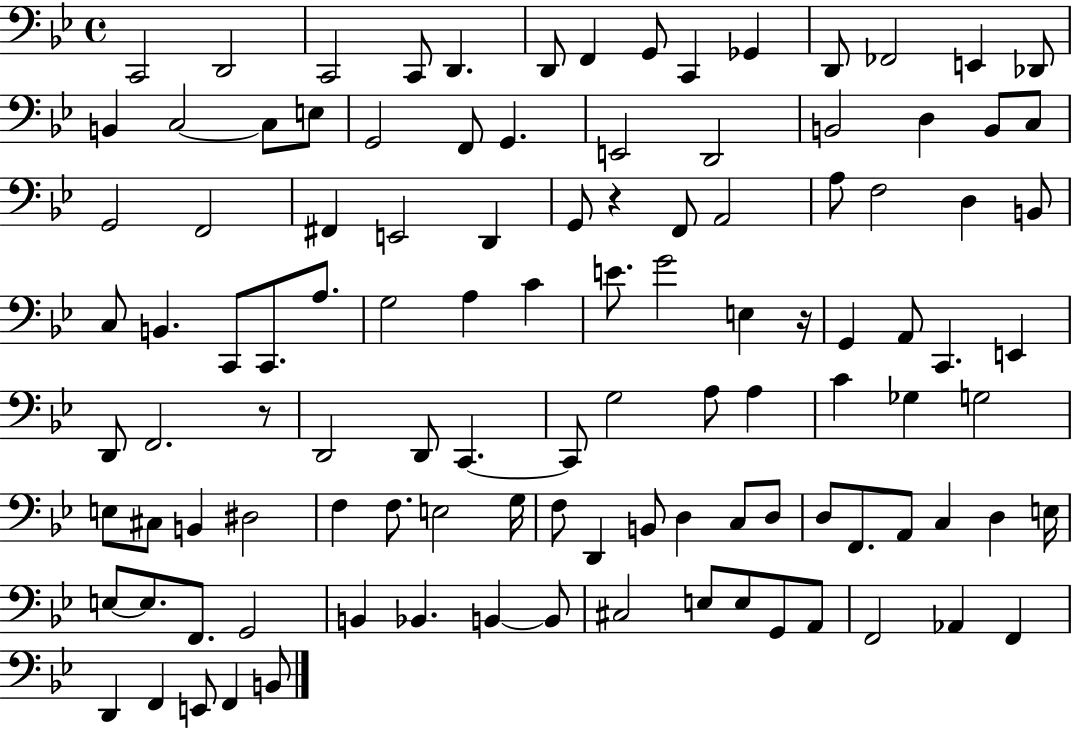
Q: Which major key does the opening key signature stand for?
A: Bb major